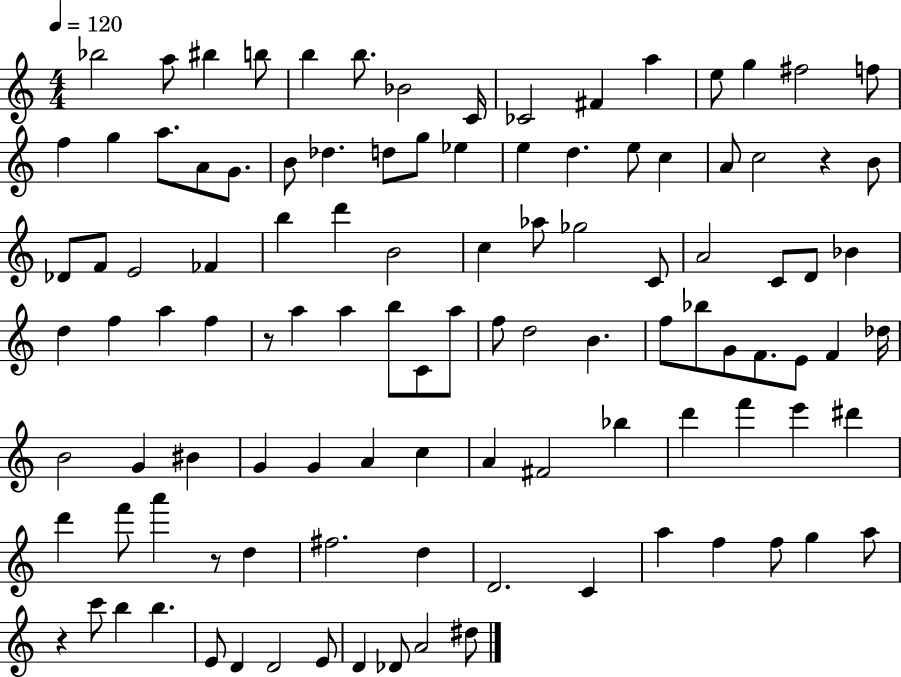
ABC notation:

X:1
T:
M:4/4
L:1/8
Q:1/4=120
K:C
_b4 a ^b2 =b | b2 b3/2 _B4 C/2 | _C4 ^F2 a2 | e g2 ^f4 =f |
f2 g2 a3/2 A G3/2 | B _d3 =d g _e2 | e2 d3 e c2 | A c4 z2 B |
_D F E4 _F2 | b2 d'2 B4 | c2 _a _g4 C | A4 C D _B2 |
d2 f2 a2 f2 | z a2 a2 b C a | f d4 B3 | f _b G F3/2 E F2 _d/2 |
B4 G2 ^B2 | G2 G2 A2 c2 | A2 ^F4 _b2 | d'2 f'2 e'2 ^d'2 |
d'2 f' a'2 z d2 | ^f6 d2 | D6 C2 | a2 f2 f g2 a |
z2 c' b2 b3 | E D2 D4 E | D2 _D A4 ^d |]